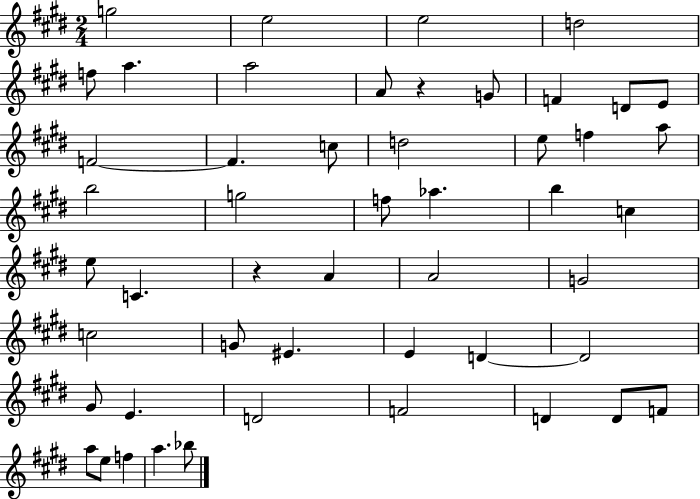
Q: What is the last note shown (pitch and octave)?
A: Bb5